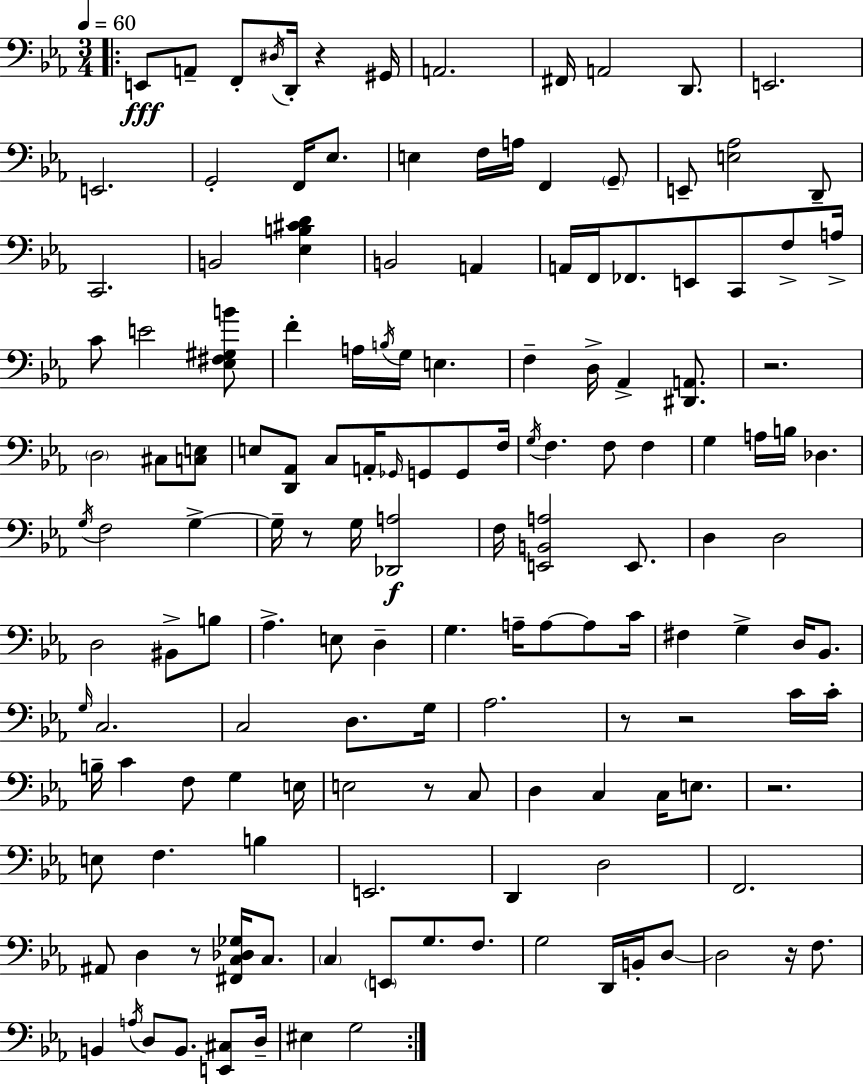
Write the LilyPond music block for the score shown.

{
  \clef bass
  \numericTimeSignature
  \time 3/4
  \key ees \major
  \tempo 4 = 60
  \repeat volta 2 { \bar ".|:" e,8\fff a,8-- f,8-. \acciaccatura { dis16 } d,16-. r4 gis,16 | a,2. | fis,16 a,2 d,8. | e,2. | \break e,2. | g,2-. f,16 ees8. | e4 f16 a16 f,4 \parenthesize g,8-- | e,8-- <e aes>2 d,8-- | \break c,2. | b,2 <ees b cis' d'>4 | b,2 a,4 | a,16 f,16 fes,8. e,8 c,8 f8-> a16-> | \break c'8 e'2 <ees fis gis b'>8 | f'4-. a16 \acciaccatura { b16 } g16 e4. | f4-- d16-> aes,4-> <dis, a,>8. | r2. | \break \parenthesize d2 cis8 <c e>8 | e8 <d, aes,>8 c8 a,16-. \grace { ges,16 } g,8 g,8 f16 | \acciaccatura { g16 } f4. f8 f4 | g4 a16 b16 des4. | \break \acciaccatura { g16 } f2 g4->~ | g16-- r8 g16 <des, a>2\f | f16 <e, b, a>2 e,8. | d4 d2 | \break d2 bis,8-> b8 | aes4.-> e8 d4-- | g4. a16-- a8~ a8 c'16 | fis4 g4-> d16 bes,8. | \break \grace { g16 } c2. | c2 d8. g16 | aes2. | r8 r2 c'16 c'16-. | \break b16-- c'4 f8 g4 e16 | e2 r8 c8 | d4 c4 c16 e8. | r2. | \break e8 f4. b4 | e,2. | d,4 d2 | f,2. | \break ais,8 d4 r8 <fis, c des ges>16 c8. | \parenthesize c4 \parenthesize e,8 g8. f8. | g2 d,16 b,16-. d8~ | d2 r16 f8. | \break b,4 \acciaccatura { a16 } d8 b,8. <e, cis>8 d16-- | eis4 g2 | }
}